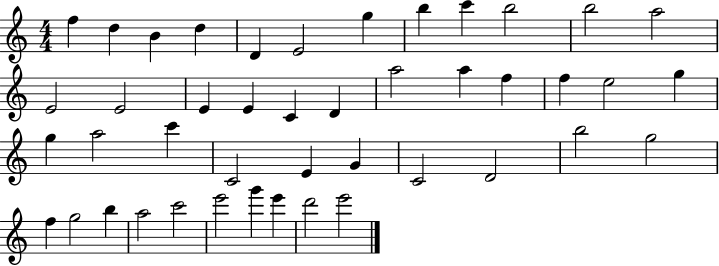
{
  \clef treble
  \numericTimeSignature
  \time 4/4
  \key c \major
  f''4 d''4 b'4 d''4 | d'4 e'2 g''4 | b''4 c'''4 b''2 | b''2 a''2 | \break e'2 e'2 | e'4 e'4 c'4 d'4 | a''2 a''4 f''4 | f''4 e''2 g''4 | \break g''4 a''2 c'''4 | c'2 e'4 g'4 | c'2 d'2 | b''2 g''2 | \break f''4 g''2 b''4 | a''2 c'''2 | e'''2 g'''4 e'''4 | d'''2 e'''2 | \break \bar "|."
}